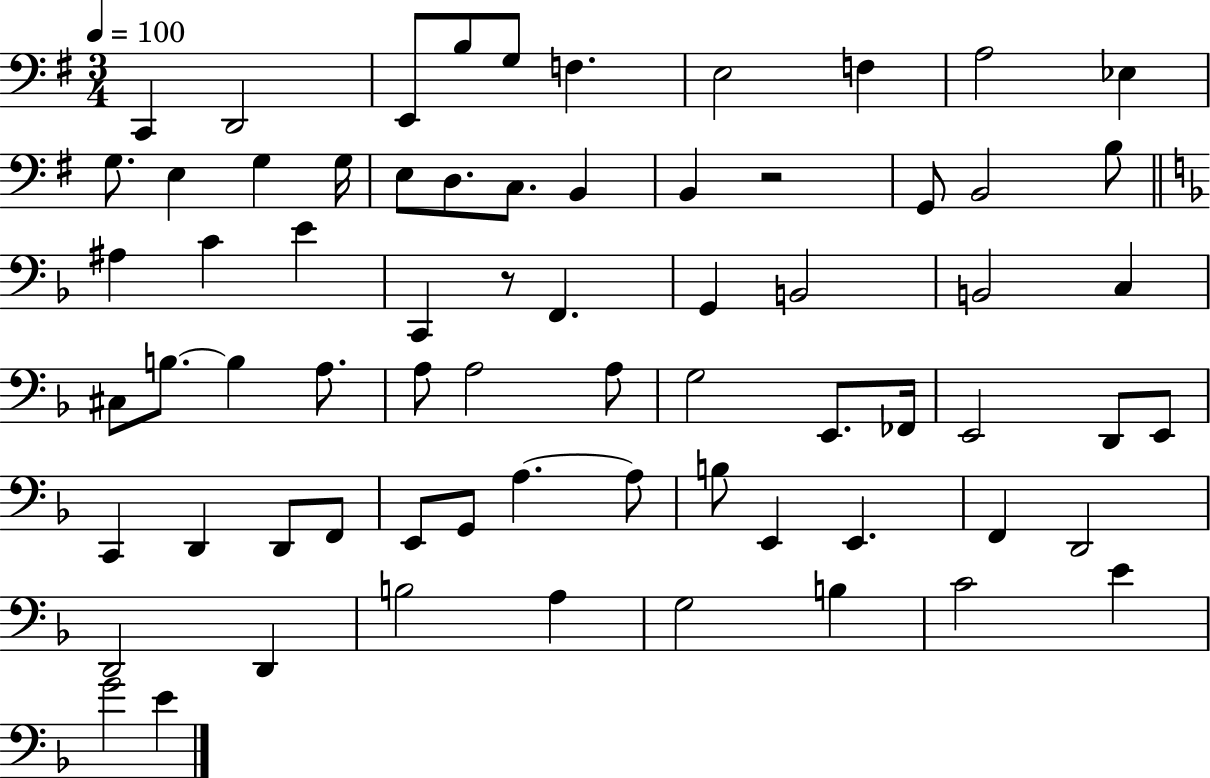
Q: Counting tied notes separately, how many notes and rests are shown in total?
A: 69